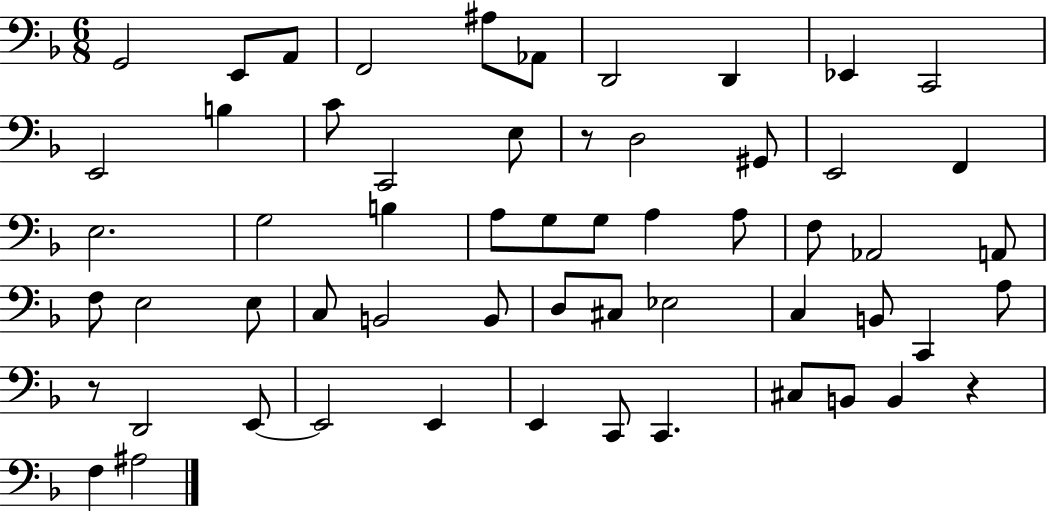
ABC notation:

X:1
T:
M:6/8
L:1/8
K:F clef=bass
G,,4 E,, A,, | F,,4 ^A, _A,, | D,,4 D,,2 | _E,,2 C,,4 |
E,,4 =B,2 | C C,,4 E, | z D,4 ^G,, | E,,4 F,,2 |
E,6 | G,4 =B,2 | A, G, G, A,2 A, | F, _A,,4 =A,, |
F, E,4 E, | C, =B,,4 =B,, | D, ^C, _E,4 | C,2 =B,, C,,2 A, |
z D,,4 E,,- | E,,4 E,,2 | E,,2 C,, C,,3 | ^C, =B,, =B,,2 z2 |
F,2 ^A,4 |]